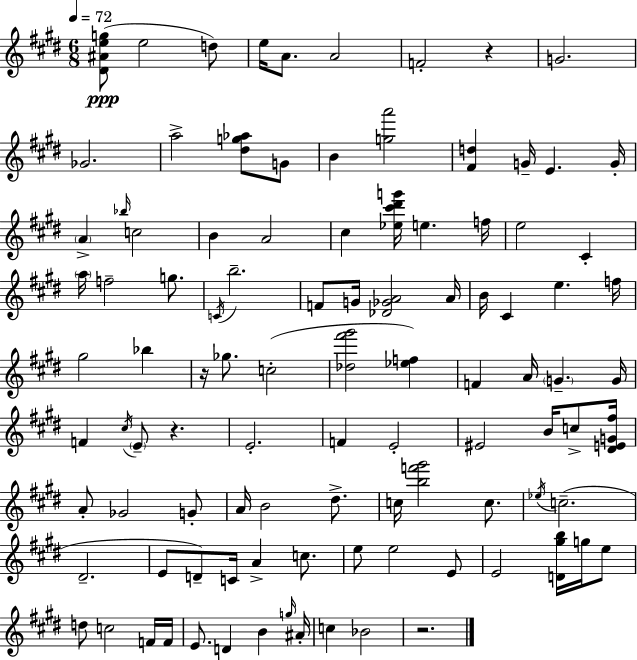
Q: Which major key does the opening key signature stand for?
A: E major